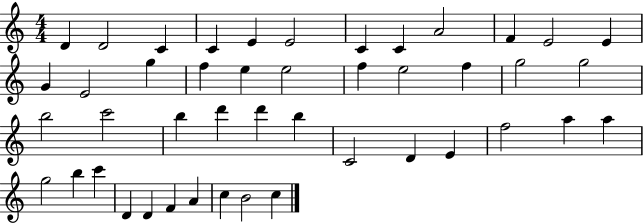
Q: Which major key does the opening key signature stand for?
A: C major